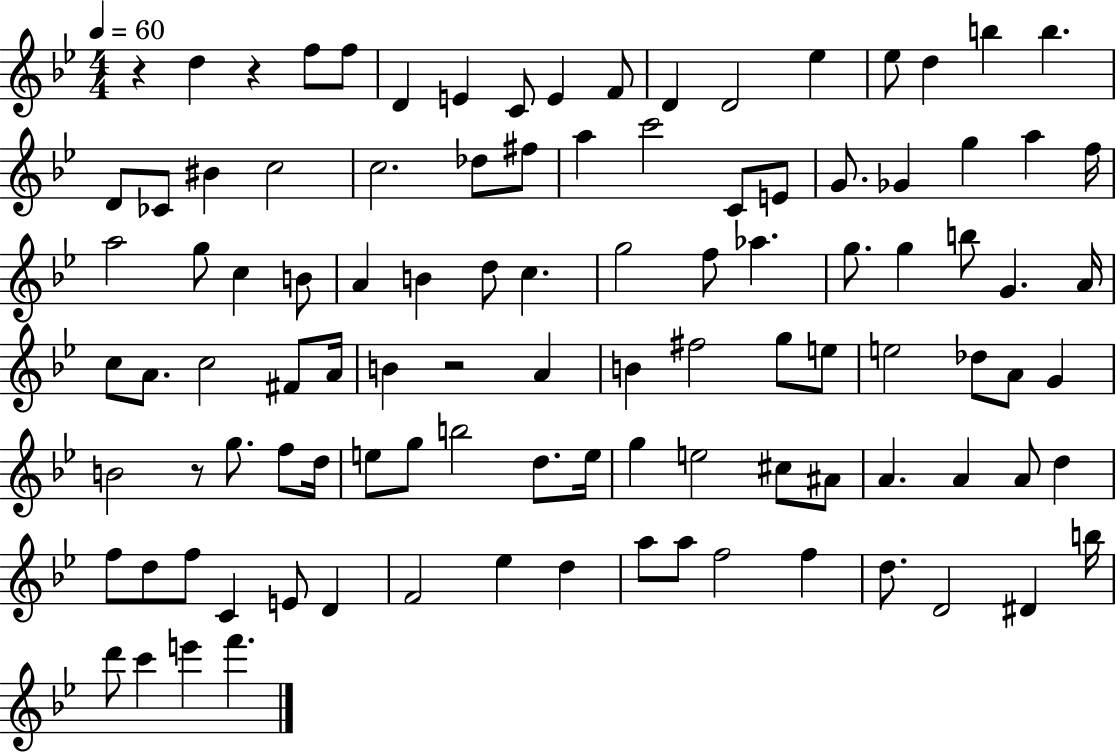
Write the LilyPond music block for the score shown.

{
  \clef treble
  \numericTimeSignature
  \time 4/4
  \key bes \major
  \tempo 4 = 60
  r4 d''4 r4 f''8 f''8 | d'4 e'4 c'8 e'4 f'8 | d'4 d'2 ees''4 | ees''8 d''4 b''4 b''4. | \break d'8 ces'8 bis'4 c''2 | c''2. des''8 fis''8 | a''4 c'''2 c'8 e'8 | g'8. ges'4 g''4 a''4 f''16 | \break a''2 g''8 c''4 b'8 | a'4 b'4 d''8 c''4. | g''2 f''8 aes''4. | g''8. g''4 b''8 g'4. a'16 | \break c''8 a'8. c''2 fis'8 a'16 | b'4 r2 a'4 | b'4 fis''2 g''8 e''8 | e''2 des''8 a'8 g'4 | \break b'2 r8 g''8. f''8 d''16 | e''8 g''8 b''2 d''8. e''16 | g''4 e''2 cis''8 ais'8 | a'4. a'4 a'8 d''4 | \break f''8 d''8 f''8 c'4 e'8 d'4 | f'2 ees''4 d''4 | a''8 a''8 f''2 f''4 | d''8. d'2 dis'4 b''16 | \break d'''8 c'''4 e'''4 f'''4. | \bar "|."
}